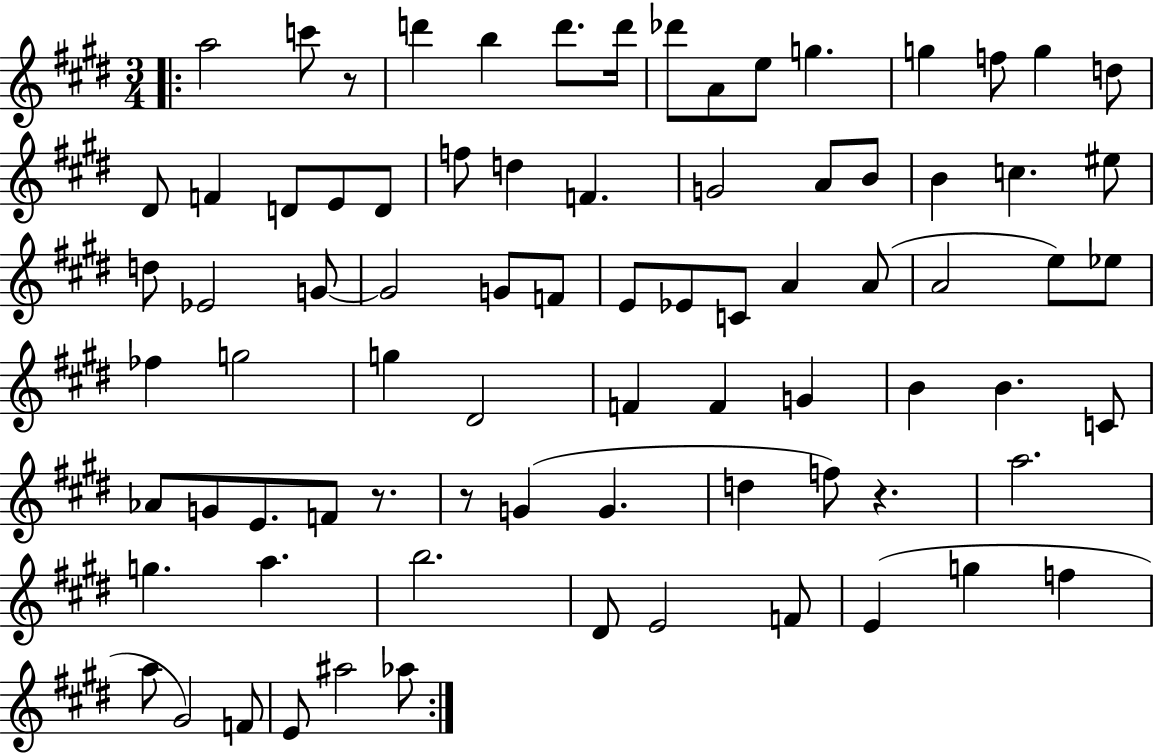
X:1
T:
M:3/4
L:1/8
K:E
|: a4 =c' z | =d'2 b2 =d'3/2 =d'/2 | _d' A e =g3 | =g2 =f =g2 =d |
D =F2 =D E =D | =f =d2 =F3 | =G4 A B | B2 =c3 ^e |
=d _E4 =G- | =G4 =G =F | E _E =C A2 (A | A4 e) _e |
_f2 =g4 | =g2 D4 | =F2 =F2 =G2 | B2 B3 =C |
_A =G E3/2 =F z3/2 | z (=G2 =G3 | =d2 =f) z3 | a6 |
=g3 a3 | b6 | D E4 =F | (E2 =g2 =f2 |
a G4) =F | E ^a4 _a :|